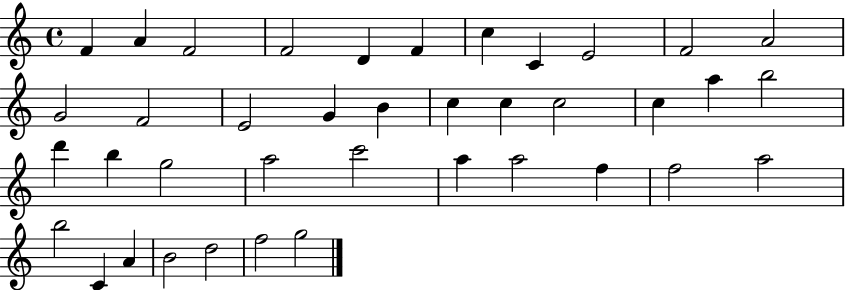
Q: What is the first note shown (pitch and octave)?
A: F4